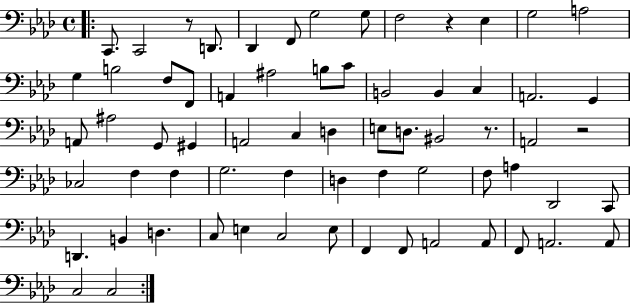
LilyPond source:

{
  \clef bass
  \time 4/4
  \defaultTimeSignature
  \key aes \major
  \repeat volta 2 { \bar ".|:" c,8. c,2 r8 d,8. | des,4 f,8 g2 g8 | f2 r4 ees4 | g2 a2 | \break g4 b2 f8 f,8 | a,4 ais2 b8 c'8 | b,2 b,4 c4 | a,2. g,4 | \break a,8 ais2 g,8 gis,4 | a,2 c4 d4 | e8 d8. bis,2 r8. | a,2 r2 | \break ces2 f4 f4 | g2. f4 | d4 f4 g2 | f8 a4 des,2 c,8 | \break d,4. b,4 d4. | c8 e4 c2 e8 | f,4 f,8 a,2 a,8 | f,8 a,2. a,8 | \break c2 c2 | }
}